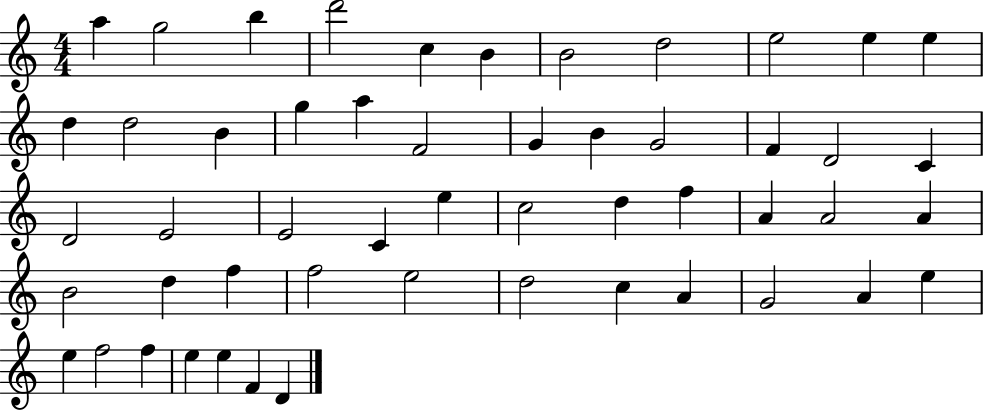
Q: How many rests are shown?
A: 0